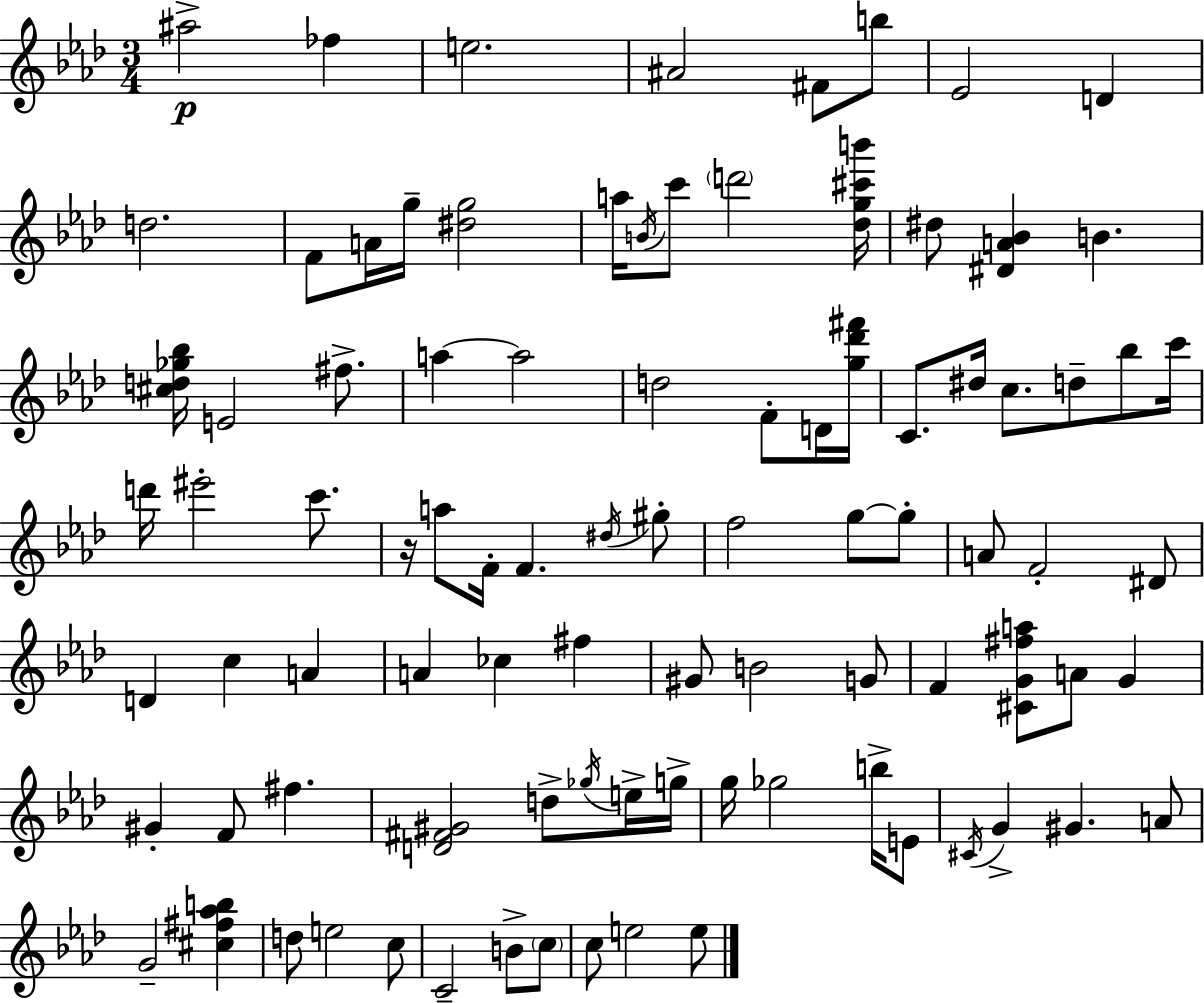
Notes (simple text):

A#5/h Fb5/q E5/h. A#4/h F#4/e B5/e Eb4/h D4/q D5/h. F4/e A4/s G5/s [D#5,G5]/h A5/s {B4/s} C6/e D6/h [Db5,G5,C#6,B6]/s D#5/e [D#4,A4,Bb4]/q B4/q. [C#5,D5,Gb5,Bb5]/s E4/h F#5/e. A5/q A5/h D5/h F4/e D4/s [G5,Db6,F#6]/s C4/e. D#5/s C5/e. D5/e Bb5/e C6/s D6/s E#6/h C6/e. R/s A5/e F4/s F4/q. {D#5/s} G#5/e F5/h G5/e G5/e A4/e F4/h D#4/e D4/q C5/q A4/q A4/q Cb5/q F#5/q G#4/e B4/h G4/e F4/q [C#4,G4,F#5,A5]/e A4/e G4/q G#4/q F4/e F#5/q. [D4,F#4,G#4]/h D5/e {Gb5/s} E5/s G5/s G5/s Gb5/h B5/s E4/e {C#4/s} G4/q G#4/q. A4/e G4/h [C#5,F#5,Ab5,B5]/q D5/e E5/h C5/e C4/h B4/e C5/e C5/e E5/h E5/e